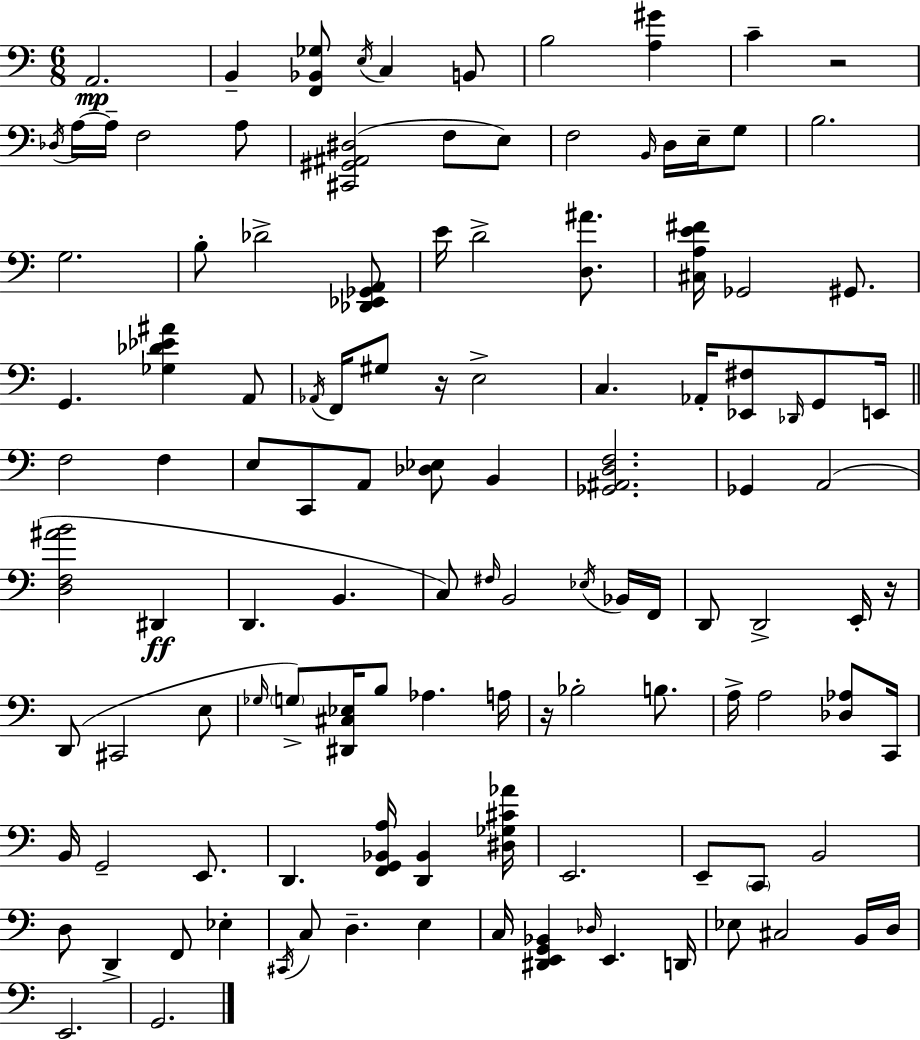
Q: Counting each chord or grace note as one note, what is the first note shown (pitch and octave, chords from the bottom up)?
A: A2